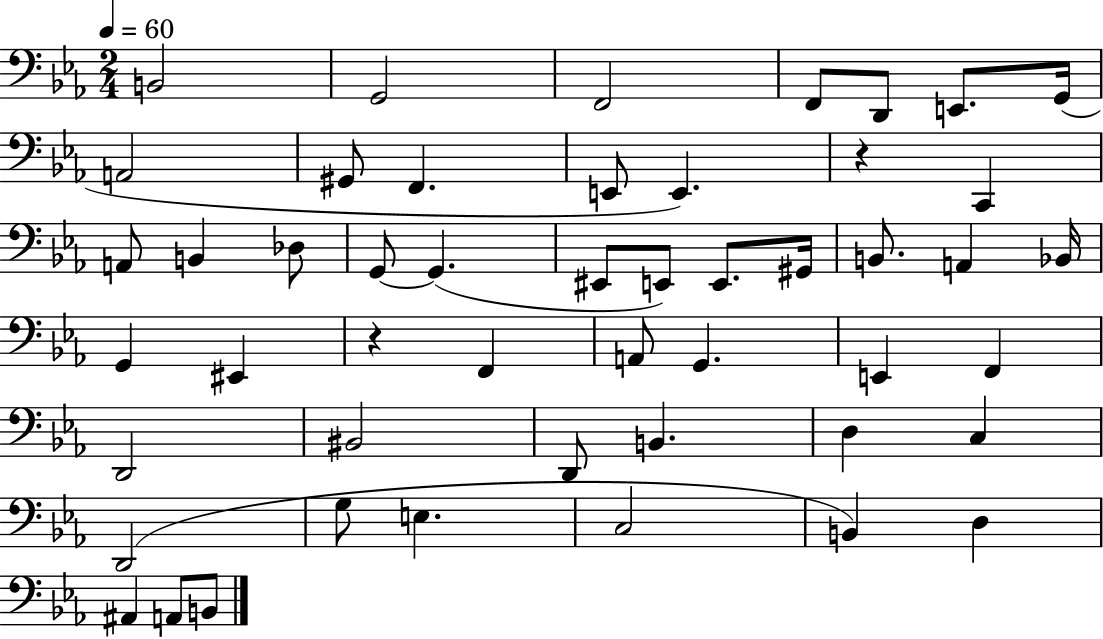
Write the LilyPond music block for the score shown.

{
  \clef bass
  \numericTimeSignature
  \time 2/4
  \key ees \major
  \tempo 4 = 60
  b,2 | g,2 | f,2 | f,8 d,8 e,8. g,16( | \break a,2 | gis,8 f,4. | e,8 e,4.) | r4 c,4 | \break a,8 b,4 des8 | g,8~ g,4.( | eis,8 e,8) e,8. gis,16 | b,8. a,4 bes,16 | \break g,4 eis,4 | r4 f,4 | a,8 g,4. | e,4 f,4 | \break d,2 | bis,2 | d,8 b,4. | d4 c4 | \break d,2( | g8 e4. | c2 | b,4) d4 | \break ais,4 a,8 b,8 | \bar "|."
}